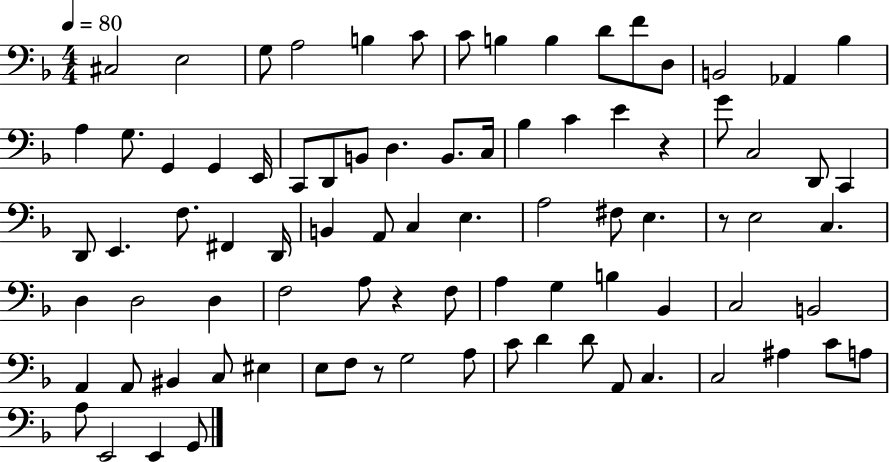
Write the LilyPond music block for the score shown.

{
  \clef bass
  \numericTimeSignature
  \time 4/4
  \key f \major
  \tempo 4 = 80
  cis2 e2 | g8 a2 b4 c'8 | c'8 b4 b4 d'8 f'8 d8 | b,2 aes,4 bes4 | \break a4 g8. g,4 g,4 e,16 | c,8 d,8 b,8 d4. b,8. c16 | bes4 c'4 e'4 r4 | g'8 c2 d,8 c,4 | \break d,8 e,4. f8. fis,4 d,16 | b,4 a,8 c4 e4. | a2 fis8 e4. | r8 e2 c4. | \break d4 d2 d4 | f2 a8 r4 f8 | a4 g4 b4 bes,4 | c2 b,2 | \break a,4 a,8 bis,4 c8 eis4 | e8 f8 r8 g2 a8 | c'8 d'4 d'8 a,8 c4. | c2 ais4 c'8 a8 | \break a8 e,2 e,4 g,8 | \bar "|."
}